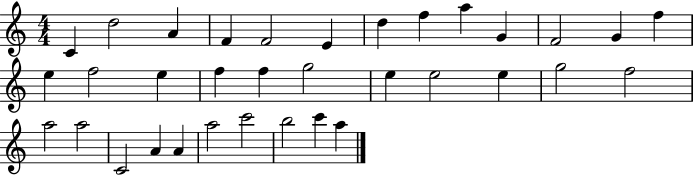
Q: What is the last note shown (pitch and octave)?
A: A5